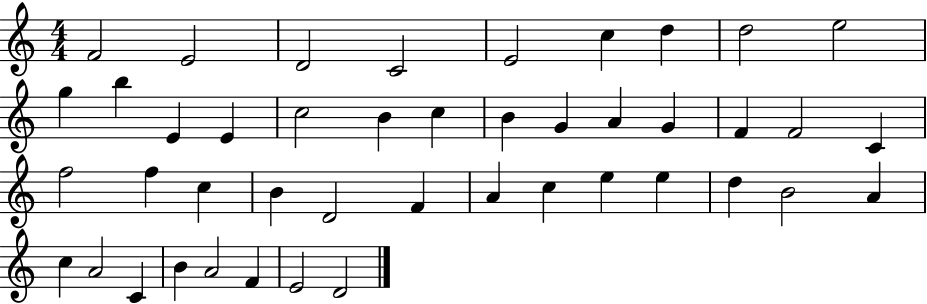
X:1
T:
M:4/4
L:1/8
K:C
F4 E4 | D4 C4 | E4 c2 d2 | d4 e4 |
g2 b2 E2 E2 | c4 B2 c2 | B2 G2 A2 G2 | F2 F4 C2 |
f4 f2 c2 | B2 D4 F2 | A2 c2 e2 e2 | d2 B4 A2 |
c2 A4 C2 | B2 A4 F2 | E4 D4 |]